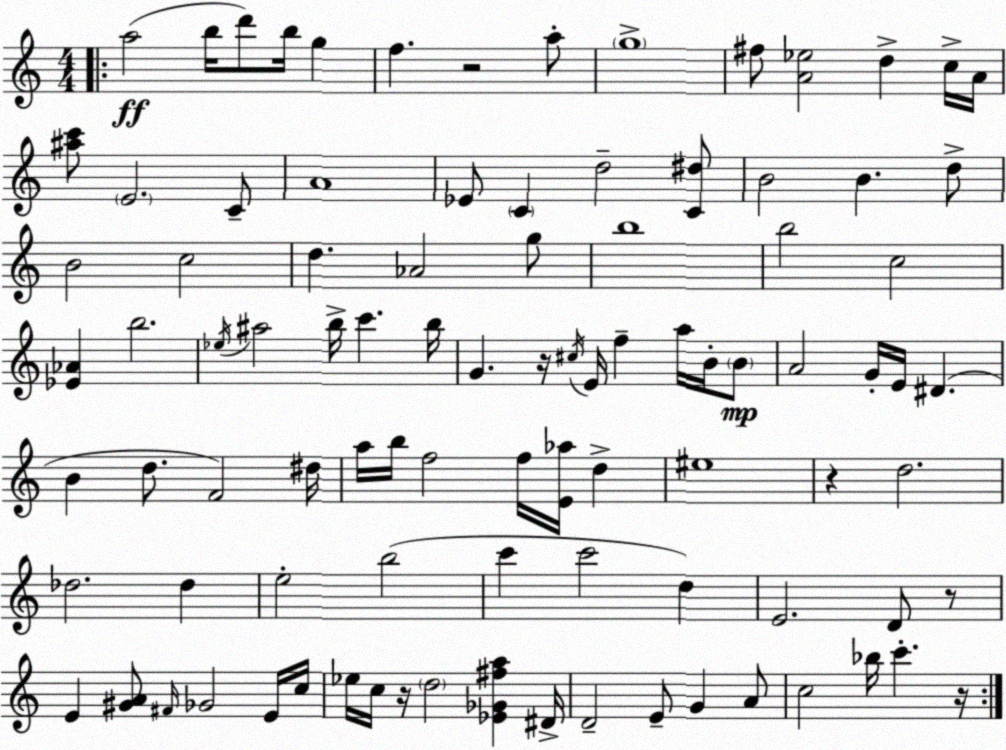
X:1
T:
M:4/4
L:1/8
K:C
|: (!ff!a4 b/2 d') b/2 g2 | f3 z4 .a | !accent!g8 | ^f [A_e]4 !accent!d2 !accent!c/2 A/2 |
[^ac'] E6 !tenuto!C | A8 | _E C2 !tenuto!d4 [C^d] | B4 B3 !accent!d |
B4 c4 | d3 _A4 g | b8 | b4 c4 |
[_E_A]2 b6 | {/_e/2} ^a4 !accent!b/2 c'3 b/2 | G3 z/2 {/^c/2} E/2 !tenuto!f2 a/2 .B/2 !mp!B | A4 .G/2 E/2 (^D3 |
B2 d3/2 F4) ^d/2 | a/2 b/2 f4 f/2 [E_a]/2 !accent!d2 | ^e8 | z2 d6 |
_d6 _d2 | .e4 (b4 | c'2 c'4 d2) | E6 D z |
E2 [^GA] {^F/2} _G4 E/2 c/2 | _e/2 c/2 z/2 d4 [_E_G^fa]2 !accent!^D/2 | !tenuto!D4 !tenuto!E G2 A | c4 _b/2 .c'3 z/2 :|